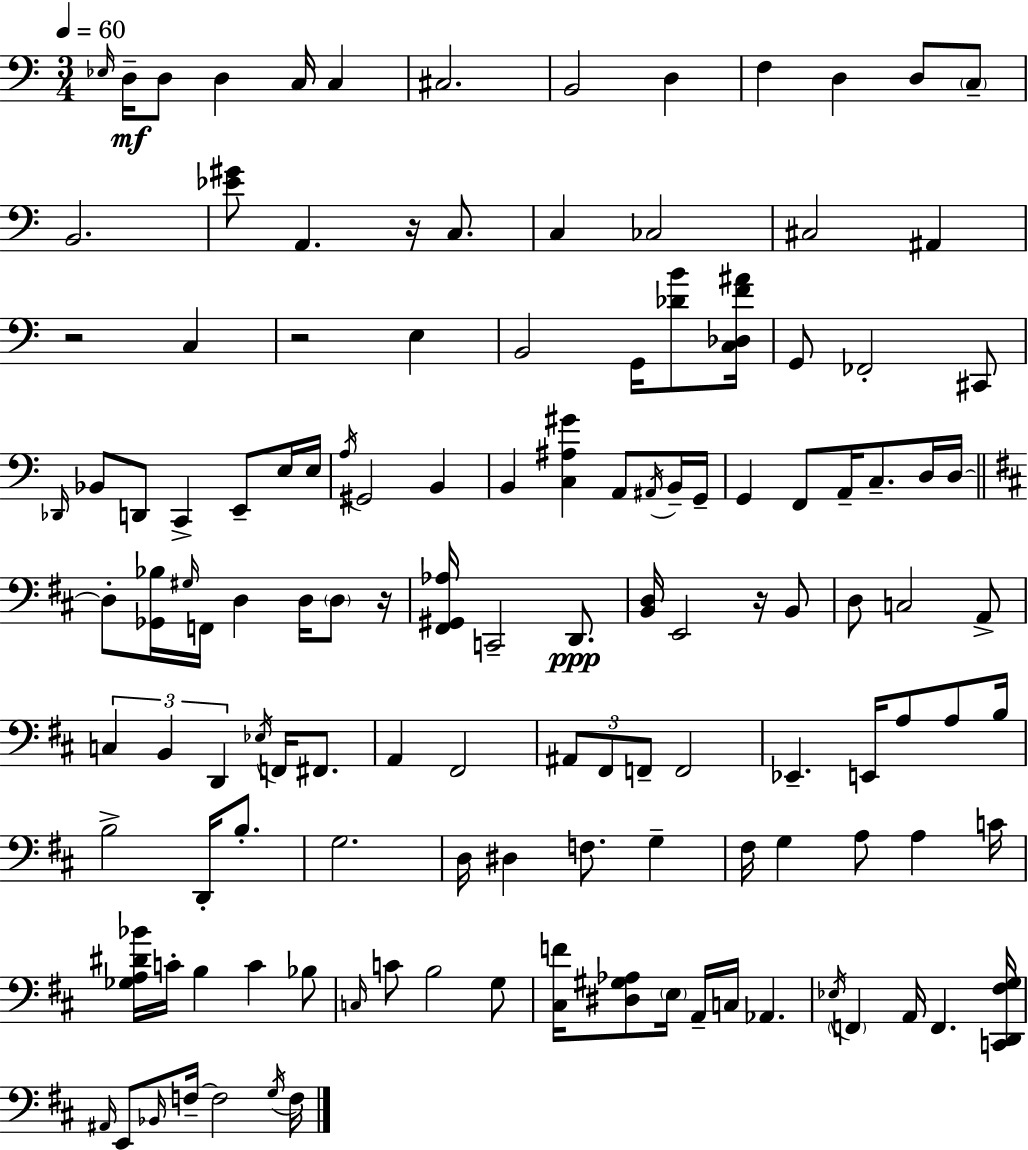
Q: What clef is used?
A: bass